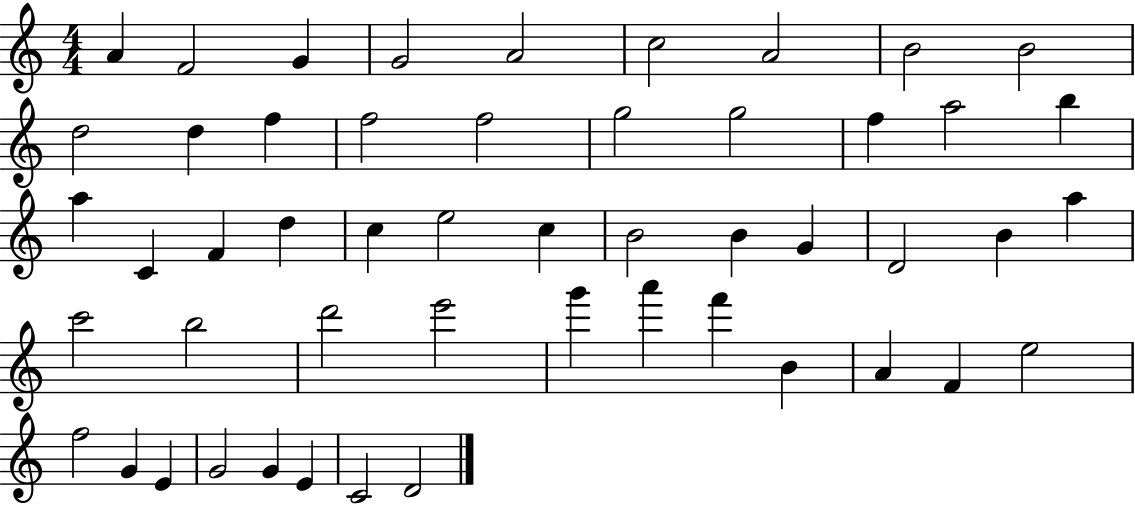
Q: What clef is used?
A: treble